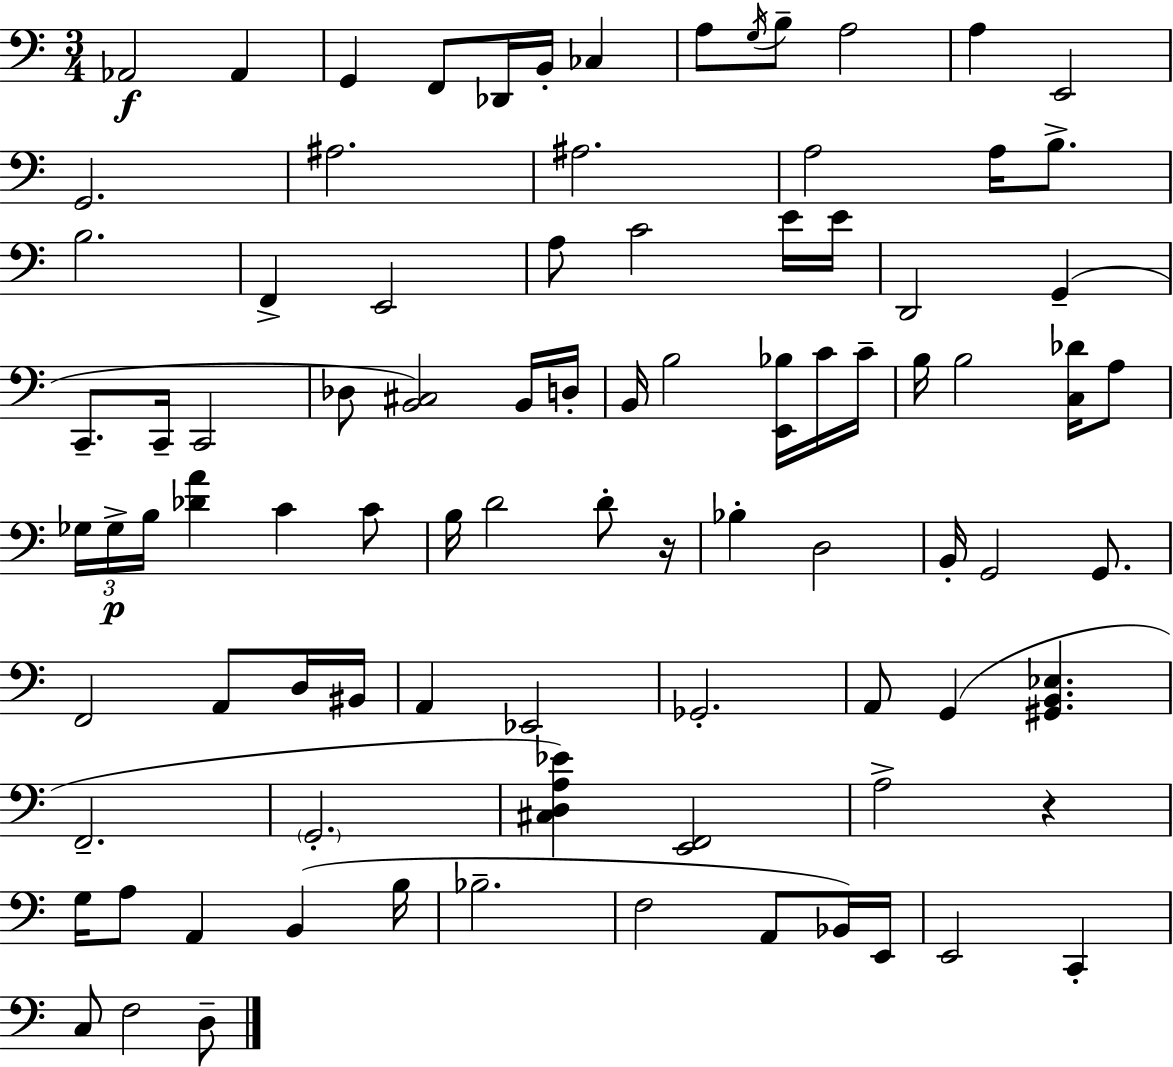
Ab2/h Ab2/q G2/q F2/e Db2/s B2/s Cb3/q A3/e {G3/s} B3/e A3/h A3/q E2/h G2/h. A#3/h. A#3/h. A3/h A3/s B3/e. B3/h. F2/q E2/h A3/e C4/h E4/s E4/s D2/h G2/q C2/e. C2/s C2/h Db3/e [B2,C#3]/h B2/s D3/s B2/s B3/h [E2,Bb3]/s C4/s C4/s B3/s B3/h [C3,Db4]/s A3/e 3(Gb3/s Gb3/s B3/s) [Db4,A4]/q C4/q C4/e B3/s D4/h D4/e R/s Bb3/q D3/h B2/s G2/h G2/e. F2/h A2/e D3/s B#2/s A2/q Eb2/h Gb2/h. A2/e G2/q [G#2,B2,Eb3]/q. F2/h. G2/h. [C#3,D3,A3,Eb4]/q [E2,F2]/h A3/h R/q G3/s A3/e A2/q B2/q B3/s Bb3/h. F3/h A2/e Bb2/s E2/s E2/h C2/q C3/e F3/h D3/e